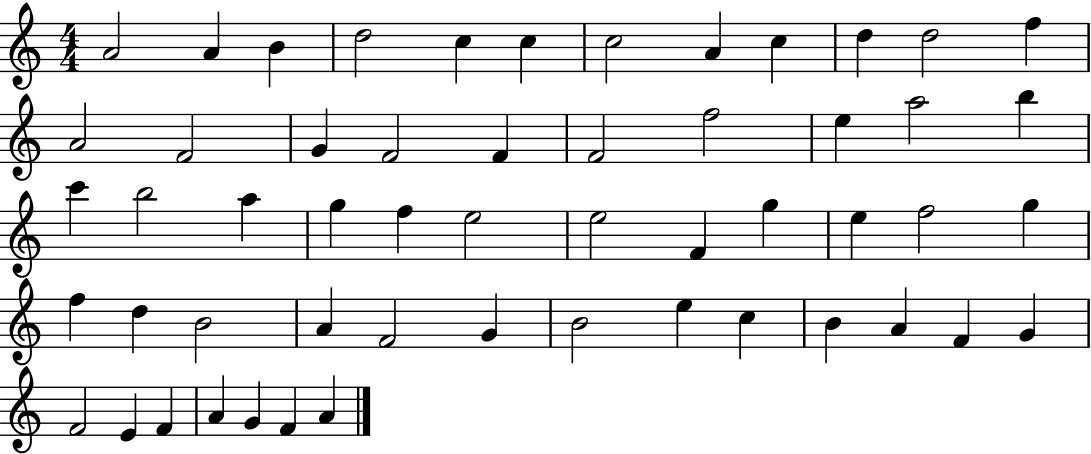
{
  \clef treble
  \numericTimeSignature
  \time 4/4
  \key c \major
  a'2 a'4 b'4 | d''2 c''4 c''4 | c''2 a'4 c''4 | d''4 d''2 f''4 | \break a'2 f'2 | g'4 f'2 f'4 | f'2 f''2 | e''4 a''2 b''4 | \break c'''4 b''2 a''4 | g''4 f''4 e''2 | e''2 f'4 g''4 | e''4 f''2 g''4 | \break f''4 d''4 b'2 | a'4 f'2 g'4 | b'2 e''4 c''4 | b'4 a'4 f'4 g'4 | \break f'2 e'4 f'4 | a'4 g'4 f'4 a'4 | \bar "|."
}